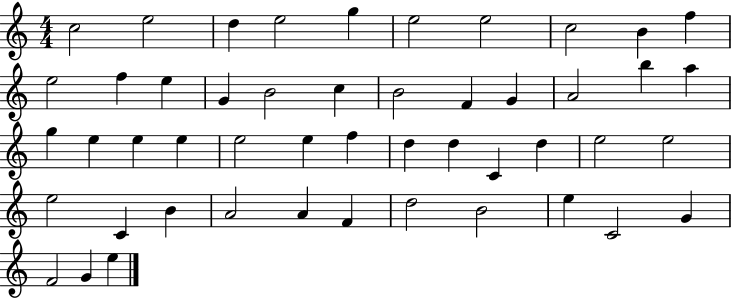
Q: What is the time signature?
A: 4/4